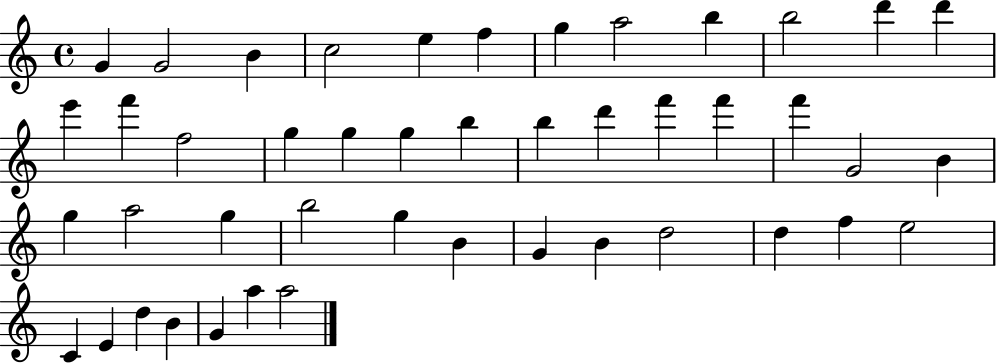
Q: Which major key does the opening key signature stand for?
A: C major